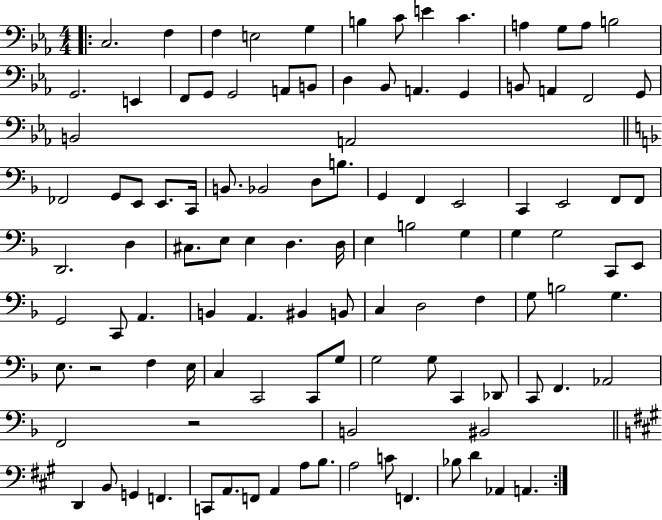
{
  \clef bass
  \numericTimeSignature
  \time 4/4
  \key ees \major
  \repeat volta 2 { \bar ".|:" c2. f4 | f4 e2 g4 | b4 c'8 e'4 c'4. | a4 g8 a8 b2 | \break g,2. e,4 | f,8 g,8 g,2 a,8 b,8 | d4 bes,8 a,4. g,4 | b,8 a,4 f,2 g,8 | \break b,2 a,2 | \bar "||" \break \key d \minor fes,2 g,8 e,8 e,8. c,16 | b,8. bes,2 d8 b8. | g,4 f,4 e,2 | c,4 e,2 f,8 f,8 | \break d,2. d4 | cis8. e8 e4 d4. d16 | e4 b2 g4 | g4 g2 c,8 e,8 | \break g,2 c,8 a,4. | b,4 a,4. bis,4 b,8 | c4 d2 f4 | g8 b2 g4. | \break e8. r2 f4 e16 | c4 c,2 c,8 g8 | g2 g8 c,4 des,8 | c,8 f,4. aes,2 | \break f,2 r2 | b,2 bis,2 | \bar "||" \break \key a \major d,4 b,8 g,4 f,4. | c,8 a,8. f,8 a,4 a8 b8. | a2 c'8 f,4. | bes8 d'4 aes,4 a,4. | \break }
}